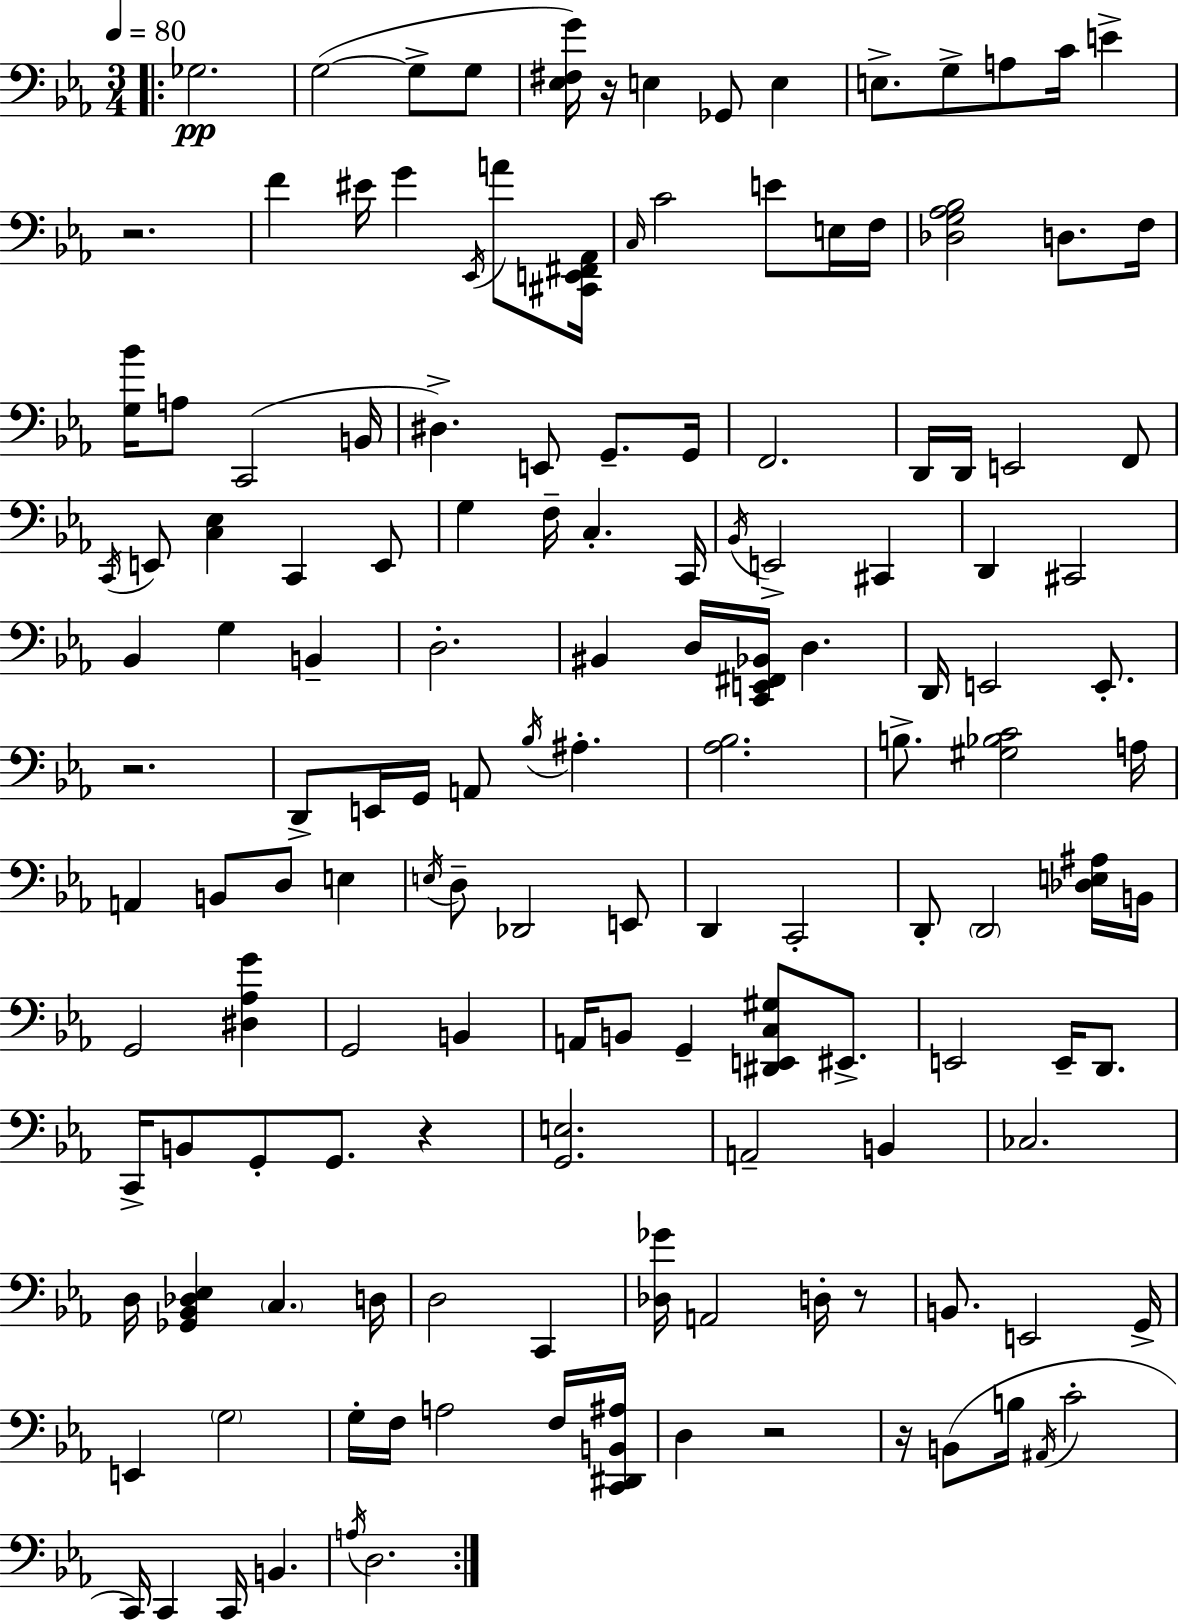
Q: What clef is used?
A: bass